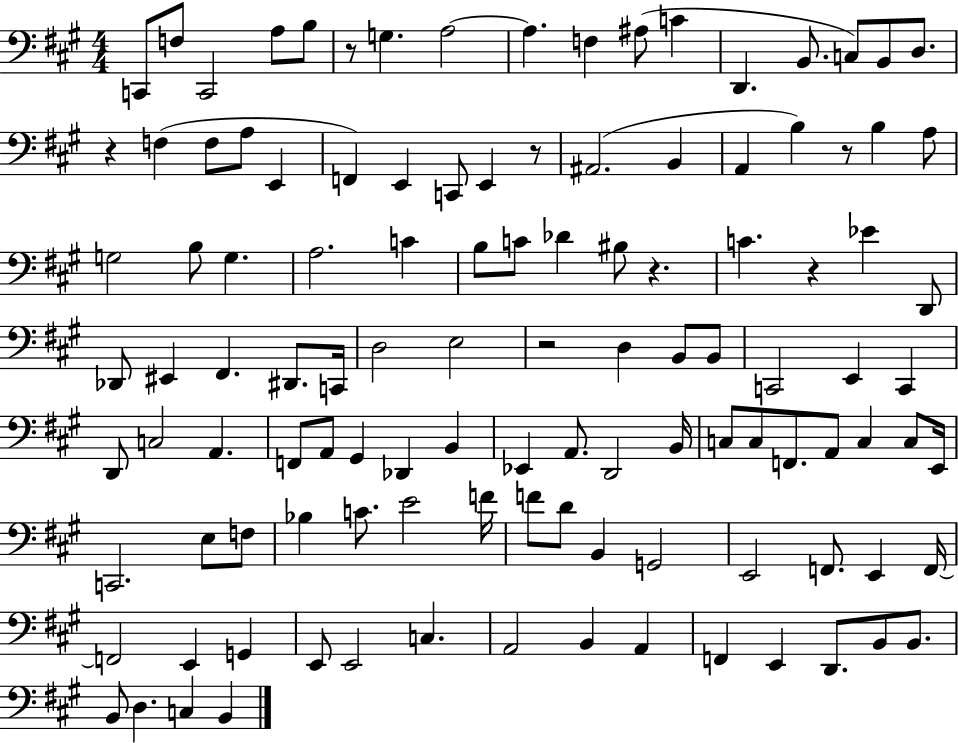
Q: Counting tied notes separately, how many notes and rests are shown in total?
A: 114